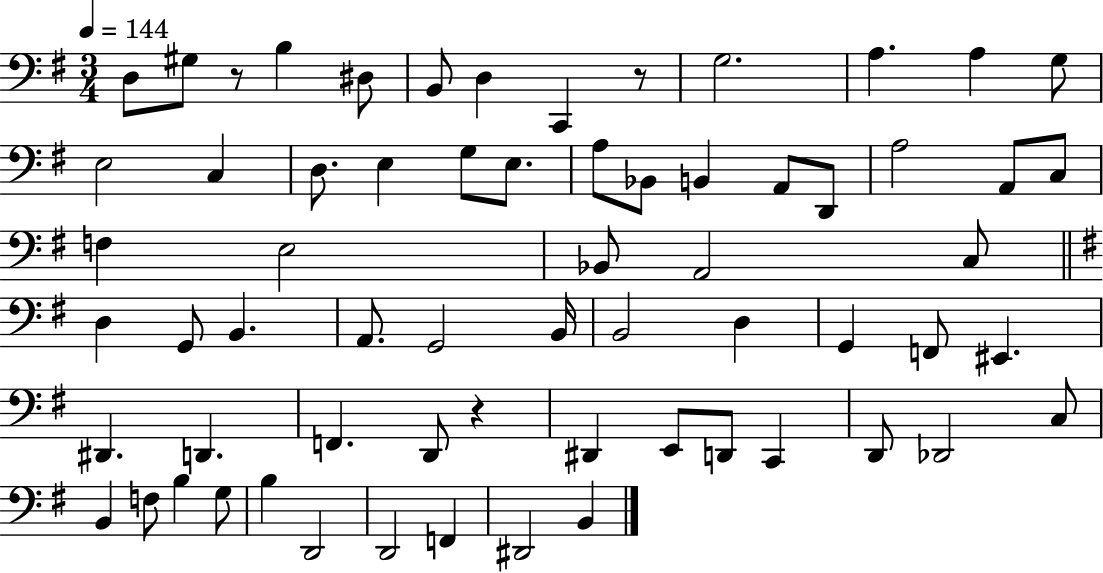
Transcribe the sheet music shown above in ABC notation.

X:1
T:
M:3/4
L:1/8
Q:1/4=144
K:G clef=bass
D, ^G, z B,2 ^D, | B,, D,2 C,,2 z | G,6 | A,3 A,2 G, |
E,4 C,2 | D,3/2 E,2 G, E,3/2 | A, _B,, =B,,2 A,, D,, | A,4 A,, C, |
=F,2 E,4 | _B,, A,,4 C, ||
K:Em clef=bass
D,2 G,, B,,3 | A,,3/2 G,,4 B,,/2 | B,,4 D,2 | G,,2 =F,, ^E,,3 |
^D,,3 =D,,3 | =F,,3 D,, z2 | ^D,,2 E,, =D,, C,,2 | D,, _D,,4 C, |
B,,2 =F, B,2 G, | B,2 D,,4 | D,,4 =F,,2 | ^D,,4 B,,2 |]